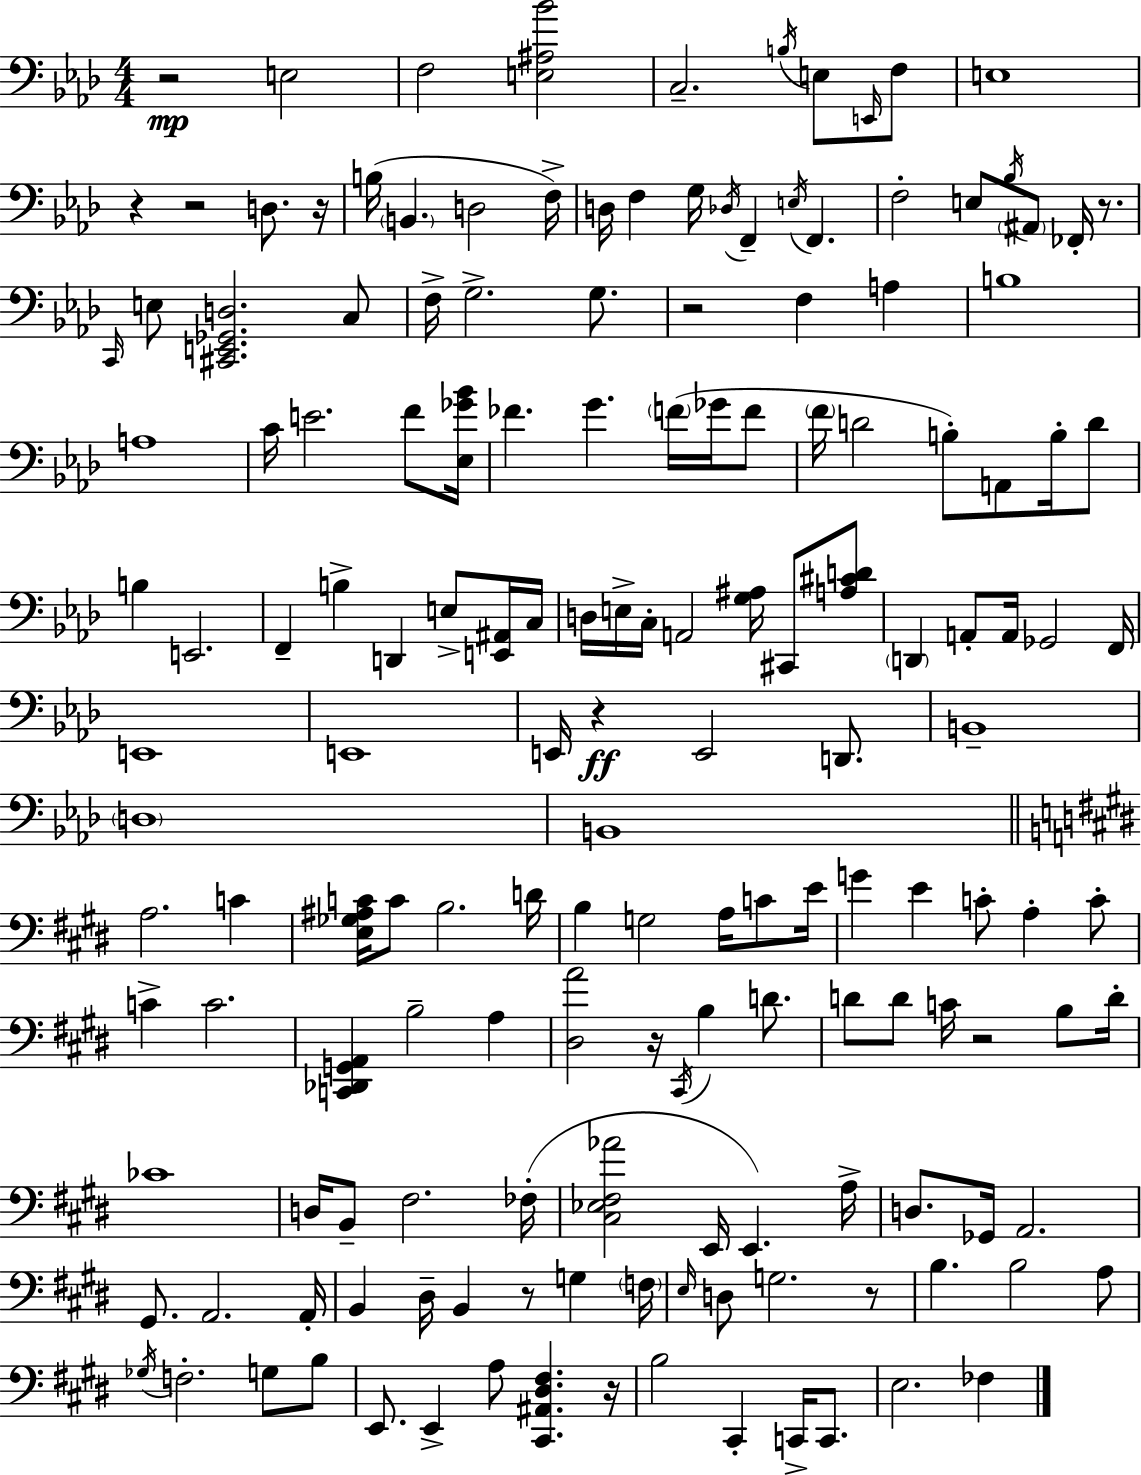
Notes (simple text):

R/h E3/h F3/h [E3,A#3,Bb4]/h C3/h. {B3/s} E3/e {E2/s} F3/e E3/w R/q R/h D3/e. R/s B3/s B2/q. D3/h F3/s D3/s F3/q G3/s {Db3/s} F2/q {E3/s} F2/q. F3/h E3/e {Bb3/s} A#2/e Fb2/s R/e. {C2/s} E3/e [C#2,E2,Gb2,D3]/h. C3/e F3/s G3/h. G3/e. R/h F3/q A3/q B3/w A3/w C4/s E4/h. F4/e [Eb3,Gb4,Bb4]/s Fb4/q. G4/q. F4/s Gb4/s F4/e F4/s D4/h B3/e A2/e B3/s D4/e B3/q E2/h. F2/q B3/q D2/q E3/e [E2,A#2]/s C3/s D3/s E3/s C3/s A2/h [G3,A#3]/s C#2/e [A3,C#4,D4]/e D2/q A2/e A2/s Gb2/h F2/s E2/w E2/w E2/s R/q E2/h D2/e. B2/w D3/w B2/w A3/h. C4/q [E3,Gb3,A#3,C4]/s C4/e B3/h. D4/s B3/q G3/h A3/s C4/e E4/s G4/q E4/q C4/e A3/q C4/e C4/q C4/h. [C2,Db2,G2,A2]/q B3/h A3/q [D#3,A4]/h R/s {C#2/s} B3/q D4/e. D4/e D4/e C4/s R/h B3/e D4/s Cb4/w D3/s B2/e F#3/h. Fb3/s [C#3,Eb3,F#3,Ab4]/h E2/s E2/q. A3/s D3/e. Gb2/s A2/h. G#2/e. A2/h. A2/s B2/q D#3/s B2/q R/e G3/q F3/s {E3/s} D3/e G3/h. R/e B3/q. B3/h A3/e {Gb3/s} F3/h. G3/e B3/e E2/e. E2/q A3/e [C#2,A#2,D#3,F#3]/q. R/s B3/h C#2/q C2/s C2/e. E3/h. Fb3/q